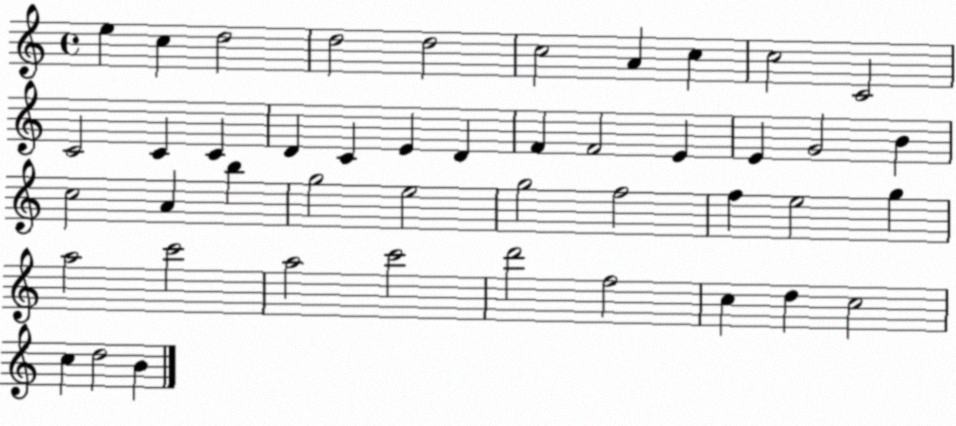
X:1
T:
M:C
L:1/8
K:C
e2 c2 d4 | d4 d4 | c4 A2 c2 | c4 C4 |
C4 C2 C2 | D2 C2 E2 D2 | F2 F4 E2 | E2 G4 B2 |
c4 A2 b2 | g4 e4 | g4 f4 | f2 e4 g2 |
a4 c'4 | a4 c'4 | d'4 f4 | c2 d2 c4 |
c2 d4 B2 |]